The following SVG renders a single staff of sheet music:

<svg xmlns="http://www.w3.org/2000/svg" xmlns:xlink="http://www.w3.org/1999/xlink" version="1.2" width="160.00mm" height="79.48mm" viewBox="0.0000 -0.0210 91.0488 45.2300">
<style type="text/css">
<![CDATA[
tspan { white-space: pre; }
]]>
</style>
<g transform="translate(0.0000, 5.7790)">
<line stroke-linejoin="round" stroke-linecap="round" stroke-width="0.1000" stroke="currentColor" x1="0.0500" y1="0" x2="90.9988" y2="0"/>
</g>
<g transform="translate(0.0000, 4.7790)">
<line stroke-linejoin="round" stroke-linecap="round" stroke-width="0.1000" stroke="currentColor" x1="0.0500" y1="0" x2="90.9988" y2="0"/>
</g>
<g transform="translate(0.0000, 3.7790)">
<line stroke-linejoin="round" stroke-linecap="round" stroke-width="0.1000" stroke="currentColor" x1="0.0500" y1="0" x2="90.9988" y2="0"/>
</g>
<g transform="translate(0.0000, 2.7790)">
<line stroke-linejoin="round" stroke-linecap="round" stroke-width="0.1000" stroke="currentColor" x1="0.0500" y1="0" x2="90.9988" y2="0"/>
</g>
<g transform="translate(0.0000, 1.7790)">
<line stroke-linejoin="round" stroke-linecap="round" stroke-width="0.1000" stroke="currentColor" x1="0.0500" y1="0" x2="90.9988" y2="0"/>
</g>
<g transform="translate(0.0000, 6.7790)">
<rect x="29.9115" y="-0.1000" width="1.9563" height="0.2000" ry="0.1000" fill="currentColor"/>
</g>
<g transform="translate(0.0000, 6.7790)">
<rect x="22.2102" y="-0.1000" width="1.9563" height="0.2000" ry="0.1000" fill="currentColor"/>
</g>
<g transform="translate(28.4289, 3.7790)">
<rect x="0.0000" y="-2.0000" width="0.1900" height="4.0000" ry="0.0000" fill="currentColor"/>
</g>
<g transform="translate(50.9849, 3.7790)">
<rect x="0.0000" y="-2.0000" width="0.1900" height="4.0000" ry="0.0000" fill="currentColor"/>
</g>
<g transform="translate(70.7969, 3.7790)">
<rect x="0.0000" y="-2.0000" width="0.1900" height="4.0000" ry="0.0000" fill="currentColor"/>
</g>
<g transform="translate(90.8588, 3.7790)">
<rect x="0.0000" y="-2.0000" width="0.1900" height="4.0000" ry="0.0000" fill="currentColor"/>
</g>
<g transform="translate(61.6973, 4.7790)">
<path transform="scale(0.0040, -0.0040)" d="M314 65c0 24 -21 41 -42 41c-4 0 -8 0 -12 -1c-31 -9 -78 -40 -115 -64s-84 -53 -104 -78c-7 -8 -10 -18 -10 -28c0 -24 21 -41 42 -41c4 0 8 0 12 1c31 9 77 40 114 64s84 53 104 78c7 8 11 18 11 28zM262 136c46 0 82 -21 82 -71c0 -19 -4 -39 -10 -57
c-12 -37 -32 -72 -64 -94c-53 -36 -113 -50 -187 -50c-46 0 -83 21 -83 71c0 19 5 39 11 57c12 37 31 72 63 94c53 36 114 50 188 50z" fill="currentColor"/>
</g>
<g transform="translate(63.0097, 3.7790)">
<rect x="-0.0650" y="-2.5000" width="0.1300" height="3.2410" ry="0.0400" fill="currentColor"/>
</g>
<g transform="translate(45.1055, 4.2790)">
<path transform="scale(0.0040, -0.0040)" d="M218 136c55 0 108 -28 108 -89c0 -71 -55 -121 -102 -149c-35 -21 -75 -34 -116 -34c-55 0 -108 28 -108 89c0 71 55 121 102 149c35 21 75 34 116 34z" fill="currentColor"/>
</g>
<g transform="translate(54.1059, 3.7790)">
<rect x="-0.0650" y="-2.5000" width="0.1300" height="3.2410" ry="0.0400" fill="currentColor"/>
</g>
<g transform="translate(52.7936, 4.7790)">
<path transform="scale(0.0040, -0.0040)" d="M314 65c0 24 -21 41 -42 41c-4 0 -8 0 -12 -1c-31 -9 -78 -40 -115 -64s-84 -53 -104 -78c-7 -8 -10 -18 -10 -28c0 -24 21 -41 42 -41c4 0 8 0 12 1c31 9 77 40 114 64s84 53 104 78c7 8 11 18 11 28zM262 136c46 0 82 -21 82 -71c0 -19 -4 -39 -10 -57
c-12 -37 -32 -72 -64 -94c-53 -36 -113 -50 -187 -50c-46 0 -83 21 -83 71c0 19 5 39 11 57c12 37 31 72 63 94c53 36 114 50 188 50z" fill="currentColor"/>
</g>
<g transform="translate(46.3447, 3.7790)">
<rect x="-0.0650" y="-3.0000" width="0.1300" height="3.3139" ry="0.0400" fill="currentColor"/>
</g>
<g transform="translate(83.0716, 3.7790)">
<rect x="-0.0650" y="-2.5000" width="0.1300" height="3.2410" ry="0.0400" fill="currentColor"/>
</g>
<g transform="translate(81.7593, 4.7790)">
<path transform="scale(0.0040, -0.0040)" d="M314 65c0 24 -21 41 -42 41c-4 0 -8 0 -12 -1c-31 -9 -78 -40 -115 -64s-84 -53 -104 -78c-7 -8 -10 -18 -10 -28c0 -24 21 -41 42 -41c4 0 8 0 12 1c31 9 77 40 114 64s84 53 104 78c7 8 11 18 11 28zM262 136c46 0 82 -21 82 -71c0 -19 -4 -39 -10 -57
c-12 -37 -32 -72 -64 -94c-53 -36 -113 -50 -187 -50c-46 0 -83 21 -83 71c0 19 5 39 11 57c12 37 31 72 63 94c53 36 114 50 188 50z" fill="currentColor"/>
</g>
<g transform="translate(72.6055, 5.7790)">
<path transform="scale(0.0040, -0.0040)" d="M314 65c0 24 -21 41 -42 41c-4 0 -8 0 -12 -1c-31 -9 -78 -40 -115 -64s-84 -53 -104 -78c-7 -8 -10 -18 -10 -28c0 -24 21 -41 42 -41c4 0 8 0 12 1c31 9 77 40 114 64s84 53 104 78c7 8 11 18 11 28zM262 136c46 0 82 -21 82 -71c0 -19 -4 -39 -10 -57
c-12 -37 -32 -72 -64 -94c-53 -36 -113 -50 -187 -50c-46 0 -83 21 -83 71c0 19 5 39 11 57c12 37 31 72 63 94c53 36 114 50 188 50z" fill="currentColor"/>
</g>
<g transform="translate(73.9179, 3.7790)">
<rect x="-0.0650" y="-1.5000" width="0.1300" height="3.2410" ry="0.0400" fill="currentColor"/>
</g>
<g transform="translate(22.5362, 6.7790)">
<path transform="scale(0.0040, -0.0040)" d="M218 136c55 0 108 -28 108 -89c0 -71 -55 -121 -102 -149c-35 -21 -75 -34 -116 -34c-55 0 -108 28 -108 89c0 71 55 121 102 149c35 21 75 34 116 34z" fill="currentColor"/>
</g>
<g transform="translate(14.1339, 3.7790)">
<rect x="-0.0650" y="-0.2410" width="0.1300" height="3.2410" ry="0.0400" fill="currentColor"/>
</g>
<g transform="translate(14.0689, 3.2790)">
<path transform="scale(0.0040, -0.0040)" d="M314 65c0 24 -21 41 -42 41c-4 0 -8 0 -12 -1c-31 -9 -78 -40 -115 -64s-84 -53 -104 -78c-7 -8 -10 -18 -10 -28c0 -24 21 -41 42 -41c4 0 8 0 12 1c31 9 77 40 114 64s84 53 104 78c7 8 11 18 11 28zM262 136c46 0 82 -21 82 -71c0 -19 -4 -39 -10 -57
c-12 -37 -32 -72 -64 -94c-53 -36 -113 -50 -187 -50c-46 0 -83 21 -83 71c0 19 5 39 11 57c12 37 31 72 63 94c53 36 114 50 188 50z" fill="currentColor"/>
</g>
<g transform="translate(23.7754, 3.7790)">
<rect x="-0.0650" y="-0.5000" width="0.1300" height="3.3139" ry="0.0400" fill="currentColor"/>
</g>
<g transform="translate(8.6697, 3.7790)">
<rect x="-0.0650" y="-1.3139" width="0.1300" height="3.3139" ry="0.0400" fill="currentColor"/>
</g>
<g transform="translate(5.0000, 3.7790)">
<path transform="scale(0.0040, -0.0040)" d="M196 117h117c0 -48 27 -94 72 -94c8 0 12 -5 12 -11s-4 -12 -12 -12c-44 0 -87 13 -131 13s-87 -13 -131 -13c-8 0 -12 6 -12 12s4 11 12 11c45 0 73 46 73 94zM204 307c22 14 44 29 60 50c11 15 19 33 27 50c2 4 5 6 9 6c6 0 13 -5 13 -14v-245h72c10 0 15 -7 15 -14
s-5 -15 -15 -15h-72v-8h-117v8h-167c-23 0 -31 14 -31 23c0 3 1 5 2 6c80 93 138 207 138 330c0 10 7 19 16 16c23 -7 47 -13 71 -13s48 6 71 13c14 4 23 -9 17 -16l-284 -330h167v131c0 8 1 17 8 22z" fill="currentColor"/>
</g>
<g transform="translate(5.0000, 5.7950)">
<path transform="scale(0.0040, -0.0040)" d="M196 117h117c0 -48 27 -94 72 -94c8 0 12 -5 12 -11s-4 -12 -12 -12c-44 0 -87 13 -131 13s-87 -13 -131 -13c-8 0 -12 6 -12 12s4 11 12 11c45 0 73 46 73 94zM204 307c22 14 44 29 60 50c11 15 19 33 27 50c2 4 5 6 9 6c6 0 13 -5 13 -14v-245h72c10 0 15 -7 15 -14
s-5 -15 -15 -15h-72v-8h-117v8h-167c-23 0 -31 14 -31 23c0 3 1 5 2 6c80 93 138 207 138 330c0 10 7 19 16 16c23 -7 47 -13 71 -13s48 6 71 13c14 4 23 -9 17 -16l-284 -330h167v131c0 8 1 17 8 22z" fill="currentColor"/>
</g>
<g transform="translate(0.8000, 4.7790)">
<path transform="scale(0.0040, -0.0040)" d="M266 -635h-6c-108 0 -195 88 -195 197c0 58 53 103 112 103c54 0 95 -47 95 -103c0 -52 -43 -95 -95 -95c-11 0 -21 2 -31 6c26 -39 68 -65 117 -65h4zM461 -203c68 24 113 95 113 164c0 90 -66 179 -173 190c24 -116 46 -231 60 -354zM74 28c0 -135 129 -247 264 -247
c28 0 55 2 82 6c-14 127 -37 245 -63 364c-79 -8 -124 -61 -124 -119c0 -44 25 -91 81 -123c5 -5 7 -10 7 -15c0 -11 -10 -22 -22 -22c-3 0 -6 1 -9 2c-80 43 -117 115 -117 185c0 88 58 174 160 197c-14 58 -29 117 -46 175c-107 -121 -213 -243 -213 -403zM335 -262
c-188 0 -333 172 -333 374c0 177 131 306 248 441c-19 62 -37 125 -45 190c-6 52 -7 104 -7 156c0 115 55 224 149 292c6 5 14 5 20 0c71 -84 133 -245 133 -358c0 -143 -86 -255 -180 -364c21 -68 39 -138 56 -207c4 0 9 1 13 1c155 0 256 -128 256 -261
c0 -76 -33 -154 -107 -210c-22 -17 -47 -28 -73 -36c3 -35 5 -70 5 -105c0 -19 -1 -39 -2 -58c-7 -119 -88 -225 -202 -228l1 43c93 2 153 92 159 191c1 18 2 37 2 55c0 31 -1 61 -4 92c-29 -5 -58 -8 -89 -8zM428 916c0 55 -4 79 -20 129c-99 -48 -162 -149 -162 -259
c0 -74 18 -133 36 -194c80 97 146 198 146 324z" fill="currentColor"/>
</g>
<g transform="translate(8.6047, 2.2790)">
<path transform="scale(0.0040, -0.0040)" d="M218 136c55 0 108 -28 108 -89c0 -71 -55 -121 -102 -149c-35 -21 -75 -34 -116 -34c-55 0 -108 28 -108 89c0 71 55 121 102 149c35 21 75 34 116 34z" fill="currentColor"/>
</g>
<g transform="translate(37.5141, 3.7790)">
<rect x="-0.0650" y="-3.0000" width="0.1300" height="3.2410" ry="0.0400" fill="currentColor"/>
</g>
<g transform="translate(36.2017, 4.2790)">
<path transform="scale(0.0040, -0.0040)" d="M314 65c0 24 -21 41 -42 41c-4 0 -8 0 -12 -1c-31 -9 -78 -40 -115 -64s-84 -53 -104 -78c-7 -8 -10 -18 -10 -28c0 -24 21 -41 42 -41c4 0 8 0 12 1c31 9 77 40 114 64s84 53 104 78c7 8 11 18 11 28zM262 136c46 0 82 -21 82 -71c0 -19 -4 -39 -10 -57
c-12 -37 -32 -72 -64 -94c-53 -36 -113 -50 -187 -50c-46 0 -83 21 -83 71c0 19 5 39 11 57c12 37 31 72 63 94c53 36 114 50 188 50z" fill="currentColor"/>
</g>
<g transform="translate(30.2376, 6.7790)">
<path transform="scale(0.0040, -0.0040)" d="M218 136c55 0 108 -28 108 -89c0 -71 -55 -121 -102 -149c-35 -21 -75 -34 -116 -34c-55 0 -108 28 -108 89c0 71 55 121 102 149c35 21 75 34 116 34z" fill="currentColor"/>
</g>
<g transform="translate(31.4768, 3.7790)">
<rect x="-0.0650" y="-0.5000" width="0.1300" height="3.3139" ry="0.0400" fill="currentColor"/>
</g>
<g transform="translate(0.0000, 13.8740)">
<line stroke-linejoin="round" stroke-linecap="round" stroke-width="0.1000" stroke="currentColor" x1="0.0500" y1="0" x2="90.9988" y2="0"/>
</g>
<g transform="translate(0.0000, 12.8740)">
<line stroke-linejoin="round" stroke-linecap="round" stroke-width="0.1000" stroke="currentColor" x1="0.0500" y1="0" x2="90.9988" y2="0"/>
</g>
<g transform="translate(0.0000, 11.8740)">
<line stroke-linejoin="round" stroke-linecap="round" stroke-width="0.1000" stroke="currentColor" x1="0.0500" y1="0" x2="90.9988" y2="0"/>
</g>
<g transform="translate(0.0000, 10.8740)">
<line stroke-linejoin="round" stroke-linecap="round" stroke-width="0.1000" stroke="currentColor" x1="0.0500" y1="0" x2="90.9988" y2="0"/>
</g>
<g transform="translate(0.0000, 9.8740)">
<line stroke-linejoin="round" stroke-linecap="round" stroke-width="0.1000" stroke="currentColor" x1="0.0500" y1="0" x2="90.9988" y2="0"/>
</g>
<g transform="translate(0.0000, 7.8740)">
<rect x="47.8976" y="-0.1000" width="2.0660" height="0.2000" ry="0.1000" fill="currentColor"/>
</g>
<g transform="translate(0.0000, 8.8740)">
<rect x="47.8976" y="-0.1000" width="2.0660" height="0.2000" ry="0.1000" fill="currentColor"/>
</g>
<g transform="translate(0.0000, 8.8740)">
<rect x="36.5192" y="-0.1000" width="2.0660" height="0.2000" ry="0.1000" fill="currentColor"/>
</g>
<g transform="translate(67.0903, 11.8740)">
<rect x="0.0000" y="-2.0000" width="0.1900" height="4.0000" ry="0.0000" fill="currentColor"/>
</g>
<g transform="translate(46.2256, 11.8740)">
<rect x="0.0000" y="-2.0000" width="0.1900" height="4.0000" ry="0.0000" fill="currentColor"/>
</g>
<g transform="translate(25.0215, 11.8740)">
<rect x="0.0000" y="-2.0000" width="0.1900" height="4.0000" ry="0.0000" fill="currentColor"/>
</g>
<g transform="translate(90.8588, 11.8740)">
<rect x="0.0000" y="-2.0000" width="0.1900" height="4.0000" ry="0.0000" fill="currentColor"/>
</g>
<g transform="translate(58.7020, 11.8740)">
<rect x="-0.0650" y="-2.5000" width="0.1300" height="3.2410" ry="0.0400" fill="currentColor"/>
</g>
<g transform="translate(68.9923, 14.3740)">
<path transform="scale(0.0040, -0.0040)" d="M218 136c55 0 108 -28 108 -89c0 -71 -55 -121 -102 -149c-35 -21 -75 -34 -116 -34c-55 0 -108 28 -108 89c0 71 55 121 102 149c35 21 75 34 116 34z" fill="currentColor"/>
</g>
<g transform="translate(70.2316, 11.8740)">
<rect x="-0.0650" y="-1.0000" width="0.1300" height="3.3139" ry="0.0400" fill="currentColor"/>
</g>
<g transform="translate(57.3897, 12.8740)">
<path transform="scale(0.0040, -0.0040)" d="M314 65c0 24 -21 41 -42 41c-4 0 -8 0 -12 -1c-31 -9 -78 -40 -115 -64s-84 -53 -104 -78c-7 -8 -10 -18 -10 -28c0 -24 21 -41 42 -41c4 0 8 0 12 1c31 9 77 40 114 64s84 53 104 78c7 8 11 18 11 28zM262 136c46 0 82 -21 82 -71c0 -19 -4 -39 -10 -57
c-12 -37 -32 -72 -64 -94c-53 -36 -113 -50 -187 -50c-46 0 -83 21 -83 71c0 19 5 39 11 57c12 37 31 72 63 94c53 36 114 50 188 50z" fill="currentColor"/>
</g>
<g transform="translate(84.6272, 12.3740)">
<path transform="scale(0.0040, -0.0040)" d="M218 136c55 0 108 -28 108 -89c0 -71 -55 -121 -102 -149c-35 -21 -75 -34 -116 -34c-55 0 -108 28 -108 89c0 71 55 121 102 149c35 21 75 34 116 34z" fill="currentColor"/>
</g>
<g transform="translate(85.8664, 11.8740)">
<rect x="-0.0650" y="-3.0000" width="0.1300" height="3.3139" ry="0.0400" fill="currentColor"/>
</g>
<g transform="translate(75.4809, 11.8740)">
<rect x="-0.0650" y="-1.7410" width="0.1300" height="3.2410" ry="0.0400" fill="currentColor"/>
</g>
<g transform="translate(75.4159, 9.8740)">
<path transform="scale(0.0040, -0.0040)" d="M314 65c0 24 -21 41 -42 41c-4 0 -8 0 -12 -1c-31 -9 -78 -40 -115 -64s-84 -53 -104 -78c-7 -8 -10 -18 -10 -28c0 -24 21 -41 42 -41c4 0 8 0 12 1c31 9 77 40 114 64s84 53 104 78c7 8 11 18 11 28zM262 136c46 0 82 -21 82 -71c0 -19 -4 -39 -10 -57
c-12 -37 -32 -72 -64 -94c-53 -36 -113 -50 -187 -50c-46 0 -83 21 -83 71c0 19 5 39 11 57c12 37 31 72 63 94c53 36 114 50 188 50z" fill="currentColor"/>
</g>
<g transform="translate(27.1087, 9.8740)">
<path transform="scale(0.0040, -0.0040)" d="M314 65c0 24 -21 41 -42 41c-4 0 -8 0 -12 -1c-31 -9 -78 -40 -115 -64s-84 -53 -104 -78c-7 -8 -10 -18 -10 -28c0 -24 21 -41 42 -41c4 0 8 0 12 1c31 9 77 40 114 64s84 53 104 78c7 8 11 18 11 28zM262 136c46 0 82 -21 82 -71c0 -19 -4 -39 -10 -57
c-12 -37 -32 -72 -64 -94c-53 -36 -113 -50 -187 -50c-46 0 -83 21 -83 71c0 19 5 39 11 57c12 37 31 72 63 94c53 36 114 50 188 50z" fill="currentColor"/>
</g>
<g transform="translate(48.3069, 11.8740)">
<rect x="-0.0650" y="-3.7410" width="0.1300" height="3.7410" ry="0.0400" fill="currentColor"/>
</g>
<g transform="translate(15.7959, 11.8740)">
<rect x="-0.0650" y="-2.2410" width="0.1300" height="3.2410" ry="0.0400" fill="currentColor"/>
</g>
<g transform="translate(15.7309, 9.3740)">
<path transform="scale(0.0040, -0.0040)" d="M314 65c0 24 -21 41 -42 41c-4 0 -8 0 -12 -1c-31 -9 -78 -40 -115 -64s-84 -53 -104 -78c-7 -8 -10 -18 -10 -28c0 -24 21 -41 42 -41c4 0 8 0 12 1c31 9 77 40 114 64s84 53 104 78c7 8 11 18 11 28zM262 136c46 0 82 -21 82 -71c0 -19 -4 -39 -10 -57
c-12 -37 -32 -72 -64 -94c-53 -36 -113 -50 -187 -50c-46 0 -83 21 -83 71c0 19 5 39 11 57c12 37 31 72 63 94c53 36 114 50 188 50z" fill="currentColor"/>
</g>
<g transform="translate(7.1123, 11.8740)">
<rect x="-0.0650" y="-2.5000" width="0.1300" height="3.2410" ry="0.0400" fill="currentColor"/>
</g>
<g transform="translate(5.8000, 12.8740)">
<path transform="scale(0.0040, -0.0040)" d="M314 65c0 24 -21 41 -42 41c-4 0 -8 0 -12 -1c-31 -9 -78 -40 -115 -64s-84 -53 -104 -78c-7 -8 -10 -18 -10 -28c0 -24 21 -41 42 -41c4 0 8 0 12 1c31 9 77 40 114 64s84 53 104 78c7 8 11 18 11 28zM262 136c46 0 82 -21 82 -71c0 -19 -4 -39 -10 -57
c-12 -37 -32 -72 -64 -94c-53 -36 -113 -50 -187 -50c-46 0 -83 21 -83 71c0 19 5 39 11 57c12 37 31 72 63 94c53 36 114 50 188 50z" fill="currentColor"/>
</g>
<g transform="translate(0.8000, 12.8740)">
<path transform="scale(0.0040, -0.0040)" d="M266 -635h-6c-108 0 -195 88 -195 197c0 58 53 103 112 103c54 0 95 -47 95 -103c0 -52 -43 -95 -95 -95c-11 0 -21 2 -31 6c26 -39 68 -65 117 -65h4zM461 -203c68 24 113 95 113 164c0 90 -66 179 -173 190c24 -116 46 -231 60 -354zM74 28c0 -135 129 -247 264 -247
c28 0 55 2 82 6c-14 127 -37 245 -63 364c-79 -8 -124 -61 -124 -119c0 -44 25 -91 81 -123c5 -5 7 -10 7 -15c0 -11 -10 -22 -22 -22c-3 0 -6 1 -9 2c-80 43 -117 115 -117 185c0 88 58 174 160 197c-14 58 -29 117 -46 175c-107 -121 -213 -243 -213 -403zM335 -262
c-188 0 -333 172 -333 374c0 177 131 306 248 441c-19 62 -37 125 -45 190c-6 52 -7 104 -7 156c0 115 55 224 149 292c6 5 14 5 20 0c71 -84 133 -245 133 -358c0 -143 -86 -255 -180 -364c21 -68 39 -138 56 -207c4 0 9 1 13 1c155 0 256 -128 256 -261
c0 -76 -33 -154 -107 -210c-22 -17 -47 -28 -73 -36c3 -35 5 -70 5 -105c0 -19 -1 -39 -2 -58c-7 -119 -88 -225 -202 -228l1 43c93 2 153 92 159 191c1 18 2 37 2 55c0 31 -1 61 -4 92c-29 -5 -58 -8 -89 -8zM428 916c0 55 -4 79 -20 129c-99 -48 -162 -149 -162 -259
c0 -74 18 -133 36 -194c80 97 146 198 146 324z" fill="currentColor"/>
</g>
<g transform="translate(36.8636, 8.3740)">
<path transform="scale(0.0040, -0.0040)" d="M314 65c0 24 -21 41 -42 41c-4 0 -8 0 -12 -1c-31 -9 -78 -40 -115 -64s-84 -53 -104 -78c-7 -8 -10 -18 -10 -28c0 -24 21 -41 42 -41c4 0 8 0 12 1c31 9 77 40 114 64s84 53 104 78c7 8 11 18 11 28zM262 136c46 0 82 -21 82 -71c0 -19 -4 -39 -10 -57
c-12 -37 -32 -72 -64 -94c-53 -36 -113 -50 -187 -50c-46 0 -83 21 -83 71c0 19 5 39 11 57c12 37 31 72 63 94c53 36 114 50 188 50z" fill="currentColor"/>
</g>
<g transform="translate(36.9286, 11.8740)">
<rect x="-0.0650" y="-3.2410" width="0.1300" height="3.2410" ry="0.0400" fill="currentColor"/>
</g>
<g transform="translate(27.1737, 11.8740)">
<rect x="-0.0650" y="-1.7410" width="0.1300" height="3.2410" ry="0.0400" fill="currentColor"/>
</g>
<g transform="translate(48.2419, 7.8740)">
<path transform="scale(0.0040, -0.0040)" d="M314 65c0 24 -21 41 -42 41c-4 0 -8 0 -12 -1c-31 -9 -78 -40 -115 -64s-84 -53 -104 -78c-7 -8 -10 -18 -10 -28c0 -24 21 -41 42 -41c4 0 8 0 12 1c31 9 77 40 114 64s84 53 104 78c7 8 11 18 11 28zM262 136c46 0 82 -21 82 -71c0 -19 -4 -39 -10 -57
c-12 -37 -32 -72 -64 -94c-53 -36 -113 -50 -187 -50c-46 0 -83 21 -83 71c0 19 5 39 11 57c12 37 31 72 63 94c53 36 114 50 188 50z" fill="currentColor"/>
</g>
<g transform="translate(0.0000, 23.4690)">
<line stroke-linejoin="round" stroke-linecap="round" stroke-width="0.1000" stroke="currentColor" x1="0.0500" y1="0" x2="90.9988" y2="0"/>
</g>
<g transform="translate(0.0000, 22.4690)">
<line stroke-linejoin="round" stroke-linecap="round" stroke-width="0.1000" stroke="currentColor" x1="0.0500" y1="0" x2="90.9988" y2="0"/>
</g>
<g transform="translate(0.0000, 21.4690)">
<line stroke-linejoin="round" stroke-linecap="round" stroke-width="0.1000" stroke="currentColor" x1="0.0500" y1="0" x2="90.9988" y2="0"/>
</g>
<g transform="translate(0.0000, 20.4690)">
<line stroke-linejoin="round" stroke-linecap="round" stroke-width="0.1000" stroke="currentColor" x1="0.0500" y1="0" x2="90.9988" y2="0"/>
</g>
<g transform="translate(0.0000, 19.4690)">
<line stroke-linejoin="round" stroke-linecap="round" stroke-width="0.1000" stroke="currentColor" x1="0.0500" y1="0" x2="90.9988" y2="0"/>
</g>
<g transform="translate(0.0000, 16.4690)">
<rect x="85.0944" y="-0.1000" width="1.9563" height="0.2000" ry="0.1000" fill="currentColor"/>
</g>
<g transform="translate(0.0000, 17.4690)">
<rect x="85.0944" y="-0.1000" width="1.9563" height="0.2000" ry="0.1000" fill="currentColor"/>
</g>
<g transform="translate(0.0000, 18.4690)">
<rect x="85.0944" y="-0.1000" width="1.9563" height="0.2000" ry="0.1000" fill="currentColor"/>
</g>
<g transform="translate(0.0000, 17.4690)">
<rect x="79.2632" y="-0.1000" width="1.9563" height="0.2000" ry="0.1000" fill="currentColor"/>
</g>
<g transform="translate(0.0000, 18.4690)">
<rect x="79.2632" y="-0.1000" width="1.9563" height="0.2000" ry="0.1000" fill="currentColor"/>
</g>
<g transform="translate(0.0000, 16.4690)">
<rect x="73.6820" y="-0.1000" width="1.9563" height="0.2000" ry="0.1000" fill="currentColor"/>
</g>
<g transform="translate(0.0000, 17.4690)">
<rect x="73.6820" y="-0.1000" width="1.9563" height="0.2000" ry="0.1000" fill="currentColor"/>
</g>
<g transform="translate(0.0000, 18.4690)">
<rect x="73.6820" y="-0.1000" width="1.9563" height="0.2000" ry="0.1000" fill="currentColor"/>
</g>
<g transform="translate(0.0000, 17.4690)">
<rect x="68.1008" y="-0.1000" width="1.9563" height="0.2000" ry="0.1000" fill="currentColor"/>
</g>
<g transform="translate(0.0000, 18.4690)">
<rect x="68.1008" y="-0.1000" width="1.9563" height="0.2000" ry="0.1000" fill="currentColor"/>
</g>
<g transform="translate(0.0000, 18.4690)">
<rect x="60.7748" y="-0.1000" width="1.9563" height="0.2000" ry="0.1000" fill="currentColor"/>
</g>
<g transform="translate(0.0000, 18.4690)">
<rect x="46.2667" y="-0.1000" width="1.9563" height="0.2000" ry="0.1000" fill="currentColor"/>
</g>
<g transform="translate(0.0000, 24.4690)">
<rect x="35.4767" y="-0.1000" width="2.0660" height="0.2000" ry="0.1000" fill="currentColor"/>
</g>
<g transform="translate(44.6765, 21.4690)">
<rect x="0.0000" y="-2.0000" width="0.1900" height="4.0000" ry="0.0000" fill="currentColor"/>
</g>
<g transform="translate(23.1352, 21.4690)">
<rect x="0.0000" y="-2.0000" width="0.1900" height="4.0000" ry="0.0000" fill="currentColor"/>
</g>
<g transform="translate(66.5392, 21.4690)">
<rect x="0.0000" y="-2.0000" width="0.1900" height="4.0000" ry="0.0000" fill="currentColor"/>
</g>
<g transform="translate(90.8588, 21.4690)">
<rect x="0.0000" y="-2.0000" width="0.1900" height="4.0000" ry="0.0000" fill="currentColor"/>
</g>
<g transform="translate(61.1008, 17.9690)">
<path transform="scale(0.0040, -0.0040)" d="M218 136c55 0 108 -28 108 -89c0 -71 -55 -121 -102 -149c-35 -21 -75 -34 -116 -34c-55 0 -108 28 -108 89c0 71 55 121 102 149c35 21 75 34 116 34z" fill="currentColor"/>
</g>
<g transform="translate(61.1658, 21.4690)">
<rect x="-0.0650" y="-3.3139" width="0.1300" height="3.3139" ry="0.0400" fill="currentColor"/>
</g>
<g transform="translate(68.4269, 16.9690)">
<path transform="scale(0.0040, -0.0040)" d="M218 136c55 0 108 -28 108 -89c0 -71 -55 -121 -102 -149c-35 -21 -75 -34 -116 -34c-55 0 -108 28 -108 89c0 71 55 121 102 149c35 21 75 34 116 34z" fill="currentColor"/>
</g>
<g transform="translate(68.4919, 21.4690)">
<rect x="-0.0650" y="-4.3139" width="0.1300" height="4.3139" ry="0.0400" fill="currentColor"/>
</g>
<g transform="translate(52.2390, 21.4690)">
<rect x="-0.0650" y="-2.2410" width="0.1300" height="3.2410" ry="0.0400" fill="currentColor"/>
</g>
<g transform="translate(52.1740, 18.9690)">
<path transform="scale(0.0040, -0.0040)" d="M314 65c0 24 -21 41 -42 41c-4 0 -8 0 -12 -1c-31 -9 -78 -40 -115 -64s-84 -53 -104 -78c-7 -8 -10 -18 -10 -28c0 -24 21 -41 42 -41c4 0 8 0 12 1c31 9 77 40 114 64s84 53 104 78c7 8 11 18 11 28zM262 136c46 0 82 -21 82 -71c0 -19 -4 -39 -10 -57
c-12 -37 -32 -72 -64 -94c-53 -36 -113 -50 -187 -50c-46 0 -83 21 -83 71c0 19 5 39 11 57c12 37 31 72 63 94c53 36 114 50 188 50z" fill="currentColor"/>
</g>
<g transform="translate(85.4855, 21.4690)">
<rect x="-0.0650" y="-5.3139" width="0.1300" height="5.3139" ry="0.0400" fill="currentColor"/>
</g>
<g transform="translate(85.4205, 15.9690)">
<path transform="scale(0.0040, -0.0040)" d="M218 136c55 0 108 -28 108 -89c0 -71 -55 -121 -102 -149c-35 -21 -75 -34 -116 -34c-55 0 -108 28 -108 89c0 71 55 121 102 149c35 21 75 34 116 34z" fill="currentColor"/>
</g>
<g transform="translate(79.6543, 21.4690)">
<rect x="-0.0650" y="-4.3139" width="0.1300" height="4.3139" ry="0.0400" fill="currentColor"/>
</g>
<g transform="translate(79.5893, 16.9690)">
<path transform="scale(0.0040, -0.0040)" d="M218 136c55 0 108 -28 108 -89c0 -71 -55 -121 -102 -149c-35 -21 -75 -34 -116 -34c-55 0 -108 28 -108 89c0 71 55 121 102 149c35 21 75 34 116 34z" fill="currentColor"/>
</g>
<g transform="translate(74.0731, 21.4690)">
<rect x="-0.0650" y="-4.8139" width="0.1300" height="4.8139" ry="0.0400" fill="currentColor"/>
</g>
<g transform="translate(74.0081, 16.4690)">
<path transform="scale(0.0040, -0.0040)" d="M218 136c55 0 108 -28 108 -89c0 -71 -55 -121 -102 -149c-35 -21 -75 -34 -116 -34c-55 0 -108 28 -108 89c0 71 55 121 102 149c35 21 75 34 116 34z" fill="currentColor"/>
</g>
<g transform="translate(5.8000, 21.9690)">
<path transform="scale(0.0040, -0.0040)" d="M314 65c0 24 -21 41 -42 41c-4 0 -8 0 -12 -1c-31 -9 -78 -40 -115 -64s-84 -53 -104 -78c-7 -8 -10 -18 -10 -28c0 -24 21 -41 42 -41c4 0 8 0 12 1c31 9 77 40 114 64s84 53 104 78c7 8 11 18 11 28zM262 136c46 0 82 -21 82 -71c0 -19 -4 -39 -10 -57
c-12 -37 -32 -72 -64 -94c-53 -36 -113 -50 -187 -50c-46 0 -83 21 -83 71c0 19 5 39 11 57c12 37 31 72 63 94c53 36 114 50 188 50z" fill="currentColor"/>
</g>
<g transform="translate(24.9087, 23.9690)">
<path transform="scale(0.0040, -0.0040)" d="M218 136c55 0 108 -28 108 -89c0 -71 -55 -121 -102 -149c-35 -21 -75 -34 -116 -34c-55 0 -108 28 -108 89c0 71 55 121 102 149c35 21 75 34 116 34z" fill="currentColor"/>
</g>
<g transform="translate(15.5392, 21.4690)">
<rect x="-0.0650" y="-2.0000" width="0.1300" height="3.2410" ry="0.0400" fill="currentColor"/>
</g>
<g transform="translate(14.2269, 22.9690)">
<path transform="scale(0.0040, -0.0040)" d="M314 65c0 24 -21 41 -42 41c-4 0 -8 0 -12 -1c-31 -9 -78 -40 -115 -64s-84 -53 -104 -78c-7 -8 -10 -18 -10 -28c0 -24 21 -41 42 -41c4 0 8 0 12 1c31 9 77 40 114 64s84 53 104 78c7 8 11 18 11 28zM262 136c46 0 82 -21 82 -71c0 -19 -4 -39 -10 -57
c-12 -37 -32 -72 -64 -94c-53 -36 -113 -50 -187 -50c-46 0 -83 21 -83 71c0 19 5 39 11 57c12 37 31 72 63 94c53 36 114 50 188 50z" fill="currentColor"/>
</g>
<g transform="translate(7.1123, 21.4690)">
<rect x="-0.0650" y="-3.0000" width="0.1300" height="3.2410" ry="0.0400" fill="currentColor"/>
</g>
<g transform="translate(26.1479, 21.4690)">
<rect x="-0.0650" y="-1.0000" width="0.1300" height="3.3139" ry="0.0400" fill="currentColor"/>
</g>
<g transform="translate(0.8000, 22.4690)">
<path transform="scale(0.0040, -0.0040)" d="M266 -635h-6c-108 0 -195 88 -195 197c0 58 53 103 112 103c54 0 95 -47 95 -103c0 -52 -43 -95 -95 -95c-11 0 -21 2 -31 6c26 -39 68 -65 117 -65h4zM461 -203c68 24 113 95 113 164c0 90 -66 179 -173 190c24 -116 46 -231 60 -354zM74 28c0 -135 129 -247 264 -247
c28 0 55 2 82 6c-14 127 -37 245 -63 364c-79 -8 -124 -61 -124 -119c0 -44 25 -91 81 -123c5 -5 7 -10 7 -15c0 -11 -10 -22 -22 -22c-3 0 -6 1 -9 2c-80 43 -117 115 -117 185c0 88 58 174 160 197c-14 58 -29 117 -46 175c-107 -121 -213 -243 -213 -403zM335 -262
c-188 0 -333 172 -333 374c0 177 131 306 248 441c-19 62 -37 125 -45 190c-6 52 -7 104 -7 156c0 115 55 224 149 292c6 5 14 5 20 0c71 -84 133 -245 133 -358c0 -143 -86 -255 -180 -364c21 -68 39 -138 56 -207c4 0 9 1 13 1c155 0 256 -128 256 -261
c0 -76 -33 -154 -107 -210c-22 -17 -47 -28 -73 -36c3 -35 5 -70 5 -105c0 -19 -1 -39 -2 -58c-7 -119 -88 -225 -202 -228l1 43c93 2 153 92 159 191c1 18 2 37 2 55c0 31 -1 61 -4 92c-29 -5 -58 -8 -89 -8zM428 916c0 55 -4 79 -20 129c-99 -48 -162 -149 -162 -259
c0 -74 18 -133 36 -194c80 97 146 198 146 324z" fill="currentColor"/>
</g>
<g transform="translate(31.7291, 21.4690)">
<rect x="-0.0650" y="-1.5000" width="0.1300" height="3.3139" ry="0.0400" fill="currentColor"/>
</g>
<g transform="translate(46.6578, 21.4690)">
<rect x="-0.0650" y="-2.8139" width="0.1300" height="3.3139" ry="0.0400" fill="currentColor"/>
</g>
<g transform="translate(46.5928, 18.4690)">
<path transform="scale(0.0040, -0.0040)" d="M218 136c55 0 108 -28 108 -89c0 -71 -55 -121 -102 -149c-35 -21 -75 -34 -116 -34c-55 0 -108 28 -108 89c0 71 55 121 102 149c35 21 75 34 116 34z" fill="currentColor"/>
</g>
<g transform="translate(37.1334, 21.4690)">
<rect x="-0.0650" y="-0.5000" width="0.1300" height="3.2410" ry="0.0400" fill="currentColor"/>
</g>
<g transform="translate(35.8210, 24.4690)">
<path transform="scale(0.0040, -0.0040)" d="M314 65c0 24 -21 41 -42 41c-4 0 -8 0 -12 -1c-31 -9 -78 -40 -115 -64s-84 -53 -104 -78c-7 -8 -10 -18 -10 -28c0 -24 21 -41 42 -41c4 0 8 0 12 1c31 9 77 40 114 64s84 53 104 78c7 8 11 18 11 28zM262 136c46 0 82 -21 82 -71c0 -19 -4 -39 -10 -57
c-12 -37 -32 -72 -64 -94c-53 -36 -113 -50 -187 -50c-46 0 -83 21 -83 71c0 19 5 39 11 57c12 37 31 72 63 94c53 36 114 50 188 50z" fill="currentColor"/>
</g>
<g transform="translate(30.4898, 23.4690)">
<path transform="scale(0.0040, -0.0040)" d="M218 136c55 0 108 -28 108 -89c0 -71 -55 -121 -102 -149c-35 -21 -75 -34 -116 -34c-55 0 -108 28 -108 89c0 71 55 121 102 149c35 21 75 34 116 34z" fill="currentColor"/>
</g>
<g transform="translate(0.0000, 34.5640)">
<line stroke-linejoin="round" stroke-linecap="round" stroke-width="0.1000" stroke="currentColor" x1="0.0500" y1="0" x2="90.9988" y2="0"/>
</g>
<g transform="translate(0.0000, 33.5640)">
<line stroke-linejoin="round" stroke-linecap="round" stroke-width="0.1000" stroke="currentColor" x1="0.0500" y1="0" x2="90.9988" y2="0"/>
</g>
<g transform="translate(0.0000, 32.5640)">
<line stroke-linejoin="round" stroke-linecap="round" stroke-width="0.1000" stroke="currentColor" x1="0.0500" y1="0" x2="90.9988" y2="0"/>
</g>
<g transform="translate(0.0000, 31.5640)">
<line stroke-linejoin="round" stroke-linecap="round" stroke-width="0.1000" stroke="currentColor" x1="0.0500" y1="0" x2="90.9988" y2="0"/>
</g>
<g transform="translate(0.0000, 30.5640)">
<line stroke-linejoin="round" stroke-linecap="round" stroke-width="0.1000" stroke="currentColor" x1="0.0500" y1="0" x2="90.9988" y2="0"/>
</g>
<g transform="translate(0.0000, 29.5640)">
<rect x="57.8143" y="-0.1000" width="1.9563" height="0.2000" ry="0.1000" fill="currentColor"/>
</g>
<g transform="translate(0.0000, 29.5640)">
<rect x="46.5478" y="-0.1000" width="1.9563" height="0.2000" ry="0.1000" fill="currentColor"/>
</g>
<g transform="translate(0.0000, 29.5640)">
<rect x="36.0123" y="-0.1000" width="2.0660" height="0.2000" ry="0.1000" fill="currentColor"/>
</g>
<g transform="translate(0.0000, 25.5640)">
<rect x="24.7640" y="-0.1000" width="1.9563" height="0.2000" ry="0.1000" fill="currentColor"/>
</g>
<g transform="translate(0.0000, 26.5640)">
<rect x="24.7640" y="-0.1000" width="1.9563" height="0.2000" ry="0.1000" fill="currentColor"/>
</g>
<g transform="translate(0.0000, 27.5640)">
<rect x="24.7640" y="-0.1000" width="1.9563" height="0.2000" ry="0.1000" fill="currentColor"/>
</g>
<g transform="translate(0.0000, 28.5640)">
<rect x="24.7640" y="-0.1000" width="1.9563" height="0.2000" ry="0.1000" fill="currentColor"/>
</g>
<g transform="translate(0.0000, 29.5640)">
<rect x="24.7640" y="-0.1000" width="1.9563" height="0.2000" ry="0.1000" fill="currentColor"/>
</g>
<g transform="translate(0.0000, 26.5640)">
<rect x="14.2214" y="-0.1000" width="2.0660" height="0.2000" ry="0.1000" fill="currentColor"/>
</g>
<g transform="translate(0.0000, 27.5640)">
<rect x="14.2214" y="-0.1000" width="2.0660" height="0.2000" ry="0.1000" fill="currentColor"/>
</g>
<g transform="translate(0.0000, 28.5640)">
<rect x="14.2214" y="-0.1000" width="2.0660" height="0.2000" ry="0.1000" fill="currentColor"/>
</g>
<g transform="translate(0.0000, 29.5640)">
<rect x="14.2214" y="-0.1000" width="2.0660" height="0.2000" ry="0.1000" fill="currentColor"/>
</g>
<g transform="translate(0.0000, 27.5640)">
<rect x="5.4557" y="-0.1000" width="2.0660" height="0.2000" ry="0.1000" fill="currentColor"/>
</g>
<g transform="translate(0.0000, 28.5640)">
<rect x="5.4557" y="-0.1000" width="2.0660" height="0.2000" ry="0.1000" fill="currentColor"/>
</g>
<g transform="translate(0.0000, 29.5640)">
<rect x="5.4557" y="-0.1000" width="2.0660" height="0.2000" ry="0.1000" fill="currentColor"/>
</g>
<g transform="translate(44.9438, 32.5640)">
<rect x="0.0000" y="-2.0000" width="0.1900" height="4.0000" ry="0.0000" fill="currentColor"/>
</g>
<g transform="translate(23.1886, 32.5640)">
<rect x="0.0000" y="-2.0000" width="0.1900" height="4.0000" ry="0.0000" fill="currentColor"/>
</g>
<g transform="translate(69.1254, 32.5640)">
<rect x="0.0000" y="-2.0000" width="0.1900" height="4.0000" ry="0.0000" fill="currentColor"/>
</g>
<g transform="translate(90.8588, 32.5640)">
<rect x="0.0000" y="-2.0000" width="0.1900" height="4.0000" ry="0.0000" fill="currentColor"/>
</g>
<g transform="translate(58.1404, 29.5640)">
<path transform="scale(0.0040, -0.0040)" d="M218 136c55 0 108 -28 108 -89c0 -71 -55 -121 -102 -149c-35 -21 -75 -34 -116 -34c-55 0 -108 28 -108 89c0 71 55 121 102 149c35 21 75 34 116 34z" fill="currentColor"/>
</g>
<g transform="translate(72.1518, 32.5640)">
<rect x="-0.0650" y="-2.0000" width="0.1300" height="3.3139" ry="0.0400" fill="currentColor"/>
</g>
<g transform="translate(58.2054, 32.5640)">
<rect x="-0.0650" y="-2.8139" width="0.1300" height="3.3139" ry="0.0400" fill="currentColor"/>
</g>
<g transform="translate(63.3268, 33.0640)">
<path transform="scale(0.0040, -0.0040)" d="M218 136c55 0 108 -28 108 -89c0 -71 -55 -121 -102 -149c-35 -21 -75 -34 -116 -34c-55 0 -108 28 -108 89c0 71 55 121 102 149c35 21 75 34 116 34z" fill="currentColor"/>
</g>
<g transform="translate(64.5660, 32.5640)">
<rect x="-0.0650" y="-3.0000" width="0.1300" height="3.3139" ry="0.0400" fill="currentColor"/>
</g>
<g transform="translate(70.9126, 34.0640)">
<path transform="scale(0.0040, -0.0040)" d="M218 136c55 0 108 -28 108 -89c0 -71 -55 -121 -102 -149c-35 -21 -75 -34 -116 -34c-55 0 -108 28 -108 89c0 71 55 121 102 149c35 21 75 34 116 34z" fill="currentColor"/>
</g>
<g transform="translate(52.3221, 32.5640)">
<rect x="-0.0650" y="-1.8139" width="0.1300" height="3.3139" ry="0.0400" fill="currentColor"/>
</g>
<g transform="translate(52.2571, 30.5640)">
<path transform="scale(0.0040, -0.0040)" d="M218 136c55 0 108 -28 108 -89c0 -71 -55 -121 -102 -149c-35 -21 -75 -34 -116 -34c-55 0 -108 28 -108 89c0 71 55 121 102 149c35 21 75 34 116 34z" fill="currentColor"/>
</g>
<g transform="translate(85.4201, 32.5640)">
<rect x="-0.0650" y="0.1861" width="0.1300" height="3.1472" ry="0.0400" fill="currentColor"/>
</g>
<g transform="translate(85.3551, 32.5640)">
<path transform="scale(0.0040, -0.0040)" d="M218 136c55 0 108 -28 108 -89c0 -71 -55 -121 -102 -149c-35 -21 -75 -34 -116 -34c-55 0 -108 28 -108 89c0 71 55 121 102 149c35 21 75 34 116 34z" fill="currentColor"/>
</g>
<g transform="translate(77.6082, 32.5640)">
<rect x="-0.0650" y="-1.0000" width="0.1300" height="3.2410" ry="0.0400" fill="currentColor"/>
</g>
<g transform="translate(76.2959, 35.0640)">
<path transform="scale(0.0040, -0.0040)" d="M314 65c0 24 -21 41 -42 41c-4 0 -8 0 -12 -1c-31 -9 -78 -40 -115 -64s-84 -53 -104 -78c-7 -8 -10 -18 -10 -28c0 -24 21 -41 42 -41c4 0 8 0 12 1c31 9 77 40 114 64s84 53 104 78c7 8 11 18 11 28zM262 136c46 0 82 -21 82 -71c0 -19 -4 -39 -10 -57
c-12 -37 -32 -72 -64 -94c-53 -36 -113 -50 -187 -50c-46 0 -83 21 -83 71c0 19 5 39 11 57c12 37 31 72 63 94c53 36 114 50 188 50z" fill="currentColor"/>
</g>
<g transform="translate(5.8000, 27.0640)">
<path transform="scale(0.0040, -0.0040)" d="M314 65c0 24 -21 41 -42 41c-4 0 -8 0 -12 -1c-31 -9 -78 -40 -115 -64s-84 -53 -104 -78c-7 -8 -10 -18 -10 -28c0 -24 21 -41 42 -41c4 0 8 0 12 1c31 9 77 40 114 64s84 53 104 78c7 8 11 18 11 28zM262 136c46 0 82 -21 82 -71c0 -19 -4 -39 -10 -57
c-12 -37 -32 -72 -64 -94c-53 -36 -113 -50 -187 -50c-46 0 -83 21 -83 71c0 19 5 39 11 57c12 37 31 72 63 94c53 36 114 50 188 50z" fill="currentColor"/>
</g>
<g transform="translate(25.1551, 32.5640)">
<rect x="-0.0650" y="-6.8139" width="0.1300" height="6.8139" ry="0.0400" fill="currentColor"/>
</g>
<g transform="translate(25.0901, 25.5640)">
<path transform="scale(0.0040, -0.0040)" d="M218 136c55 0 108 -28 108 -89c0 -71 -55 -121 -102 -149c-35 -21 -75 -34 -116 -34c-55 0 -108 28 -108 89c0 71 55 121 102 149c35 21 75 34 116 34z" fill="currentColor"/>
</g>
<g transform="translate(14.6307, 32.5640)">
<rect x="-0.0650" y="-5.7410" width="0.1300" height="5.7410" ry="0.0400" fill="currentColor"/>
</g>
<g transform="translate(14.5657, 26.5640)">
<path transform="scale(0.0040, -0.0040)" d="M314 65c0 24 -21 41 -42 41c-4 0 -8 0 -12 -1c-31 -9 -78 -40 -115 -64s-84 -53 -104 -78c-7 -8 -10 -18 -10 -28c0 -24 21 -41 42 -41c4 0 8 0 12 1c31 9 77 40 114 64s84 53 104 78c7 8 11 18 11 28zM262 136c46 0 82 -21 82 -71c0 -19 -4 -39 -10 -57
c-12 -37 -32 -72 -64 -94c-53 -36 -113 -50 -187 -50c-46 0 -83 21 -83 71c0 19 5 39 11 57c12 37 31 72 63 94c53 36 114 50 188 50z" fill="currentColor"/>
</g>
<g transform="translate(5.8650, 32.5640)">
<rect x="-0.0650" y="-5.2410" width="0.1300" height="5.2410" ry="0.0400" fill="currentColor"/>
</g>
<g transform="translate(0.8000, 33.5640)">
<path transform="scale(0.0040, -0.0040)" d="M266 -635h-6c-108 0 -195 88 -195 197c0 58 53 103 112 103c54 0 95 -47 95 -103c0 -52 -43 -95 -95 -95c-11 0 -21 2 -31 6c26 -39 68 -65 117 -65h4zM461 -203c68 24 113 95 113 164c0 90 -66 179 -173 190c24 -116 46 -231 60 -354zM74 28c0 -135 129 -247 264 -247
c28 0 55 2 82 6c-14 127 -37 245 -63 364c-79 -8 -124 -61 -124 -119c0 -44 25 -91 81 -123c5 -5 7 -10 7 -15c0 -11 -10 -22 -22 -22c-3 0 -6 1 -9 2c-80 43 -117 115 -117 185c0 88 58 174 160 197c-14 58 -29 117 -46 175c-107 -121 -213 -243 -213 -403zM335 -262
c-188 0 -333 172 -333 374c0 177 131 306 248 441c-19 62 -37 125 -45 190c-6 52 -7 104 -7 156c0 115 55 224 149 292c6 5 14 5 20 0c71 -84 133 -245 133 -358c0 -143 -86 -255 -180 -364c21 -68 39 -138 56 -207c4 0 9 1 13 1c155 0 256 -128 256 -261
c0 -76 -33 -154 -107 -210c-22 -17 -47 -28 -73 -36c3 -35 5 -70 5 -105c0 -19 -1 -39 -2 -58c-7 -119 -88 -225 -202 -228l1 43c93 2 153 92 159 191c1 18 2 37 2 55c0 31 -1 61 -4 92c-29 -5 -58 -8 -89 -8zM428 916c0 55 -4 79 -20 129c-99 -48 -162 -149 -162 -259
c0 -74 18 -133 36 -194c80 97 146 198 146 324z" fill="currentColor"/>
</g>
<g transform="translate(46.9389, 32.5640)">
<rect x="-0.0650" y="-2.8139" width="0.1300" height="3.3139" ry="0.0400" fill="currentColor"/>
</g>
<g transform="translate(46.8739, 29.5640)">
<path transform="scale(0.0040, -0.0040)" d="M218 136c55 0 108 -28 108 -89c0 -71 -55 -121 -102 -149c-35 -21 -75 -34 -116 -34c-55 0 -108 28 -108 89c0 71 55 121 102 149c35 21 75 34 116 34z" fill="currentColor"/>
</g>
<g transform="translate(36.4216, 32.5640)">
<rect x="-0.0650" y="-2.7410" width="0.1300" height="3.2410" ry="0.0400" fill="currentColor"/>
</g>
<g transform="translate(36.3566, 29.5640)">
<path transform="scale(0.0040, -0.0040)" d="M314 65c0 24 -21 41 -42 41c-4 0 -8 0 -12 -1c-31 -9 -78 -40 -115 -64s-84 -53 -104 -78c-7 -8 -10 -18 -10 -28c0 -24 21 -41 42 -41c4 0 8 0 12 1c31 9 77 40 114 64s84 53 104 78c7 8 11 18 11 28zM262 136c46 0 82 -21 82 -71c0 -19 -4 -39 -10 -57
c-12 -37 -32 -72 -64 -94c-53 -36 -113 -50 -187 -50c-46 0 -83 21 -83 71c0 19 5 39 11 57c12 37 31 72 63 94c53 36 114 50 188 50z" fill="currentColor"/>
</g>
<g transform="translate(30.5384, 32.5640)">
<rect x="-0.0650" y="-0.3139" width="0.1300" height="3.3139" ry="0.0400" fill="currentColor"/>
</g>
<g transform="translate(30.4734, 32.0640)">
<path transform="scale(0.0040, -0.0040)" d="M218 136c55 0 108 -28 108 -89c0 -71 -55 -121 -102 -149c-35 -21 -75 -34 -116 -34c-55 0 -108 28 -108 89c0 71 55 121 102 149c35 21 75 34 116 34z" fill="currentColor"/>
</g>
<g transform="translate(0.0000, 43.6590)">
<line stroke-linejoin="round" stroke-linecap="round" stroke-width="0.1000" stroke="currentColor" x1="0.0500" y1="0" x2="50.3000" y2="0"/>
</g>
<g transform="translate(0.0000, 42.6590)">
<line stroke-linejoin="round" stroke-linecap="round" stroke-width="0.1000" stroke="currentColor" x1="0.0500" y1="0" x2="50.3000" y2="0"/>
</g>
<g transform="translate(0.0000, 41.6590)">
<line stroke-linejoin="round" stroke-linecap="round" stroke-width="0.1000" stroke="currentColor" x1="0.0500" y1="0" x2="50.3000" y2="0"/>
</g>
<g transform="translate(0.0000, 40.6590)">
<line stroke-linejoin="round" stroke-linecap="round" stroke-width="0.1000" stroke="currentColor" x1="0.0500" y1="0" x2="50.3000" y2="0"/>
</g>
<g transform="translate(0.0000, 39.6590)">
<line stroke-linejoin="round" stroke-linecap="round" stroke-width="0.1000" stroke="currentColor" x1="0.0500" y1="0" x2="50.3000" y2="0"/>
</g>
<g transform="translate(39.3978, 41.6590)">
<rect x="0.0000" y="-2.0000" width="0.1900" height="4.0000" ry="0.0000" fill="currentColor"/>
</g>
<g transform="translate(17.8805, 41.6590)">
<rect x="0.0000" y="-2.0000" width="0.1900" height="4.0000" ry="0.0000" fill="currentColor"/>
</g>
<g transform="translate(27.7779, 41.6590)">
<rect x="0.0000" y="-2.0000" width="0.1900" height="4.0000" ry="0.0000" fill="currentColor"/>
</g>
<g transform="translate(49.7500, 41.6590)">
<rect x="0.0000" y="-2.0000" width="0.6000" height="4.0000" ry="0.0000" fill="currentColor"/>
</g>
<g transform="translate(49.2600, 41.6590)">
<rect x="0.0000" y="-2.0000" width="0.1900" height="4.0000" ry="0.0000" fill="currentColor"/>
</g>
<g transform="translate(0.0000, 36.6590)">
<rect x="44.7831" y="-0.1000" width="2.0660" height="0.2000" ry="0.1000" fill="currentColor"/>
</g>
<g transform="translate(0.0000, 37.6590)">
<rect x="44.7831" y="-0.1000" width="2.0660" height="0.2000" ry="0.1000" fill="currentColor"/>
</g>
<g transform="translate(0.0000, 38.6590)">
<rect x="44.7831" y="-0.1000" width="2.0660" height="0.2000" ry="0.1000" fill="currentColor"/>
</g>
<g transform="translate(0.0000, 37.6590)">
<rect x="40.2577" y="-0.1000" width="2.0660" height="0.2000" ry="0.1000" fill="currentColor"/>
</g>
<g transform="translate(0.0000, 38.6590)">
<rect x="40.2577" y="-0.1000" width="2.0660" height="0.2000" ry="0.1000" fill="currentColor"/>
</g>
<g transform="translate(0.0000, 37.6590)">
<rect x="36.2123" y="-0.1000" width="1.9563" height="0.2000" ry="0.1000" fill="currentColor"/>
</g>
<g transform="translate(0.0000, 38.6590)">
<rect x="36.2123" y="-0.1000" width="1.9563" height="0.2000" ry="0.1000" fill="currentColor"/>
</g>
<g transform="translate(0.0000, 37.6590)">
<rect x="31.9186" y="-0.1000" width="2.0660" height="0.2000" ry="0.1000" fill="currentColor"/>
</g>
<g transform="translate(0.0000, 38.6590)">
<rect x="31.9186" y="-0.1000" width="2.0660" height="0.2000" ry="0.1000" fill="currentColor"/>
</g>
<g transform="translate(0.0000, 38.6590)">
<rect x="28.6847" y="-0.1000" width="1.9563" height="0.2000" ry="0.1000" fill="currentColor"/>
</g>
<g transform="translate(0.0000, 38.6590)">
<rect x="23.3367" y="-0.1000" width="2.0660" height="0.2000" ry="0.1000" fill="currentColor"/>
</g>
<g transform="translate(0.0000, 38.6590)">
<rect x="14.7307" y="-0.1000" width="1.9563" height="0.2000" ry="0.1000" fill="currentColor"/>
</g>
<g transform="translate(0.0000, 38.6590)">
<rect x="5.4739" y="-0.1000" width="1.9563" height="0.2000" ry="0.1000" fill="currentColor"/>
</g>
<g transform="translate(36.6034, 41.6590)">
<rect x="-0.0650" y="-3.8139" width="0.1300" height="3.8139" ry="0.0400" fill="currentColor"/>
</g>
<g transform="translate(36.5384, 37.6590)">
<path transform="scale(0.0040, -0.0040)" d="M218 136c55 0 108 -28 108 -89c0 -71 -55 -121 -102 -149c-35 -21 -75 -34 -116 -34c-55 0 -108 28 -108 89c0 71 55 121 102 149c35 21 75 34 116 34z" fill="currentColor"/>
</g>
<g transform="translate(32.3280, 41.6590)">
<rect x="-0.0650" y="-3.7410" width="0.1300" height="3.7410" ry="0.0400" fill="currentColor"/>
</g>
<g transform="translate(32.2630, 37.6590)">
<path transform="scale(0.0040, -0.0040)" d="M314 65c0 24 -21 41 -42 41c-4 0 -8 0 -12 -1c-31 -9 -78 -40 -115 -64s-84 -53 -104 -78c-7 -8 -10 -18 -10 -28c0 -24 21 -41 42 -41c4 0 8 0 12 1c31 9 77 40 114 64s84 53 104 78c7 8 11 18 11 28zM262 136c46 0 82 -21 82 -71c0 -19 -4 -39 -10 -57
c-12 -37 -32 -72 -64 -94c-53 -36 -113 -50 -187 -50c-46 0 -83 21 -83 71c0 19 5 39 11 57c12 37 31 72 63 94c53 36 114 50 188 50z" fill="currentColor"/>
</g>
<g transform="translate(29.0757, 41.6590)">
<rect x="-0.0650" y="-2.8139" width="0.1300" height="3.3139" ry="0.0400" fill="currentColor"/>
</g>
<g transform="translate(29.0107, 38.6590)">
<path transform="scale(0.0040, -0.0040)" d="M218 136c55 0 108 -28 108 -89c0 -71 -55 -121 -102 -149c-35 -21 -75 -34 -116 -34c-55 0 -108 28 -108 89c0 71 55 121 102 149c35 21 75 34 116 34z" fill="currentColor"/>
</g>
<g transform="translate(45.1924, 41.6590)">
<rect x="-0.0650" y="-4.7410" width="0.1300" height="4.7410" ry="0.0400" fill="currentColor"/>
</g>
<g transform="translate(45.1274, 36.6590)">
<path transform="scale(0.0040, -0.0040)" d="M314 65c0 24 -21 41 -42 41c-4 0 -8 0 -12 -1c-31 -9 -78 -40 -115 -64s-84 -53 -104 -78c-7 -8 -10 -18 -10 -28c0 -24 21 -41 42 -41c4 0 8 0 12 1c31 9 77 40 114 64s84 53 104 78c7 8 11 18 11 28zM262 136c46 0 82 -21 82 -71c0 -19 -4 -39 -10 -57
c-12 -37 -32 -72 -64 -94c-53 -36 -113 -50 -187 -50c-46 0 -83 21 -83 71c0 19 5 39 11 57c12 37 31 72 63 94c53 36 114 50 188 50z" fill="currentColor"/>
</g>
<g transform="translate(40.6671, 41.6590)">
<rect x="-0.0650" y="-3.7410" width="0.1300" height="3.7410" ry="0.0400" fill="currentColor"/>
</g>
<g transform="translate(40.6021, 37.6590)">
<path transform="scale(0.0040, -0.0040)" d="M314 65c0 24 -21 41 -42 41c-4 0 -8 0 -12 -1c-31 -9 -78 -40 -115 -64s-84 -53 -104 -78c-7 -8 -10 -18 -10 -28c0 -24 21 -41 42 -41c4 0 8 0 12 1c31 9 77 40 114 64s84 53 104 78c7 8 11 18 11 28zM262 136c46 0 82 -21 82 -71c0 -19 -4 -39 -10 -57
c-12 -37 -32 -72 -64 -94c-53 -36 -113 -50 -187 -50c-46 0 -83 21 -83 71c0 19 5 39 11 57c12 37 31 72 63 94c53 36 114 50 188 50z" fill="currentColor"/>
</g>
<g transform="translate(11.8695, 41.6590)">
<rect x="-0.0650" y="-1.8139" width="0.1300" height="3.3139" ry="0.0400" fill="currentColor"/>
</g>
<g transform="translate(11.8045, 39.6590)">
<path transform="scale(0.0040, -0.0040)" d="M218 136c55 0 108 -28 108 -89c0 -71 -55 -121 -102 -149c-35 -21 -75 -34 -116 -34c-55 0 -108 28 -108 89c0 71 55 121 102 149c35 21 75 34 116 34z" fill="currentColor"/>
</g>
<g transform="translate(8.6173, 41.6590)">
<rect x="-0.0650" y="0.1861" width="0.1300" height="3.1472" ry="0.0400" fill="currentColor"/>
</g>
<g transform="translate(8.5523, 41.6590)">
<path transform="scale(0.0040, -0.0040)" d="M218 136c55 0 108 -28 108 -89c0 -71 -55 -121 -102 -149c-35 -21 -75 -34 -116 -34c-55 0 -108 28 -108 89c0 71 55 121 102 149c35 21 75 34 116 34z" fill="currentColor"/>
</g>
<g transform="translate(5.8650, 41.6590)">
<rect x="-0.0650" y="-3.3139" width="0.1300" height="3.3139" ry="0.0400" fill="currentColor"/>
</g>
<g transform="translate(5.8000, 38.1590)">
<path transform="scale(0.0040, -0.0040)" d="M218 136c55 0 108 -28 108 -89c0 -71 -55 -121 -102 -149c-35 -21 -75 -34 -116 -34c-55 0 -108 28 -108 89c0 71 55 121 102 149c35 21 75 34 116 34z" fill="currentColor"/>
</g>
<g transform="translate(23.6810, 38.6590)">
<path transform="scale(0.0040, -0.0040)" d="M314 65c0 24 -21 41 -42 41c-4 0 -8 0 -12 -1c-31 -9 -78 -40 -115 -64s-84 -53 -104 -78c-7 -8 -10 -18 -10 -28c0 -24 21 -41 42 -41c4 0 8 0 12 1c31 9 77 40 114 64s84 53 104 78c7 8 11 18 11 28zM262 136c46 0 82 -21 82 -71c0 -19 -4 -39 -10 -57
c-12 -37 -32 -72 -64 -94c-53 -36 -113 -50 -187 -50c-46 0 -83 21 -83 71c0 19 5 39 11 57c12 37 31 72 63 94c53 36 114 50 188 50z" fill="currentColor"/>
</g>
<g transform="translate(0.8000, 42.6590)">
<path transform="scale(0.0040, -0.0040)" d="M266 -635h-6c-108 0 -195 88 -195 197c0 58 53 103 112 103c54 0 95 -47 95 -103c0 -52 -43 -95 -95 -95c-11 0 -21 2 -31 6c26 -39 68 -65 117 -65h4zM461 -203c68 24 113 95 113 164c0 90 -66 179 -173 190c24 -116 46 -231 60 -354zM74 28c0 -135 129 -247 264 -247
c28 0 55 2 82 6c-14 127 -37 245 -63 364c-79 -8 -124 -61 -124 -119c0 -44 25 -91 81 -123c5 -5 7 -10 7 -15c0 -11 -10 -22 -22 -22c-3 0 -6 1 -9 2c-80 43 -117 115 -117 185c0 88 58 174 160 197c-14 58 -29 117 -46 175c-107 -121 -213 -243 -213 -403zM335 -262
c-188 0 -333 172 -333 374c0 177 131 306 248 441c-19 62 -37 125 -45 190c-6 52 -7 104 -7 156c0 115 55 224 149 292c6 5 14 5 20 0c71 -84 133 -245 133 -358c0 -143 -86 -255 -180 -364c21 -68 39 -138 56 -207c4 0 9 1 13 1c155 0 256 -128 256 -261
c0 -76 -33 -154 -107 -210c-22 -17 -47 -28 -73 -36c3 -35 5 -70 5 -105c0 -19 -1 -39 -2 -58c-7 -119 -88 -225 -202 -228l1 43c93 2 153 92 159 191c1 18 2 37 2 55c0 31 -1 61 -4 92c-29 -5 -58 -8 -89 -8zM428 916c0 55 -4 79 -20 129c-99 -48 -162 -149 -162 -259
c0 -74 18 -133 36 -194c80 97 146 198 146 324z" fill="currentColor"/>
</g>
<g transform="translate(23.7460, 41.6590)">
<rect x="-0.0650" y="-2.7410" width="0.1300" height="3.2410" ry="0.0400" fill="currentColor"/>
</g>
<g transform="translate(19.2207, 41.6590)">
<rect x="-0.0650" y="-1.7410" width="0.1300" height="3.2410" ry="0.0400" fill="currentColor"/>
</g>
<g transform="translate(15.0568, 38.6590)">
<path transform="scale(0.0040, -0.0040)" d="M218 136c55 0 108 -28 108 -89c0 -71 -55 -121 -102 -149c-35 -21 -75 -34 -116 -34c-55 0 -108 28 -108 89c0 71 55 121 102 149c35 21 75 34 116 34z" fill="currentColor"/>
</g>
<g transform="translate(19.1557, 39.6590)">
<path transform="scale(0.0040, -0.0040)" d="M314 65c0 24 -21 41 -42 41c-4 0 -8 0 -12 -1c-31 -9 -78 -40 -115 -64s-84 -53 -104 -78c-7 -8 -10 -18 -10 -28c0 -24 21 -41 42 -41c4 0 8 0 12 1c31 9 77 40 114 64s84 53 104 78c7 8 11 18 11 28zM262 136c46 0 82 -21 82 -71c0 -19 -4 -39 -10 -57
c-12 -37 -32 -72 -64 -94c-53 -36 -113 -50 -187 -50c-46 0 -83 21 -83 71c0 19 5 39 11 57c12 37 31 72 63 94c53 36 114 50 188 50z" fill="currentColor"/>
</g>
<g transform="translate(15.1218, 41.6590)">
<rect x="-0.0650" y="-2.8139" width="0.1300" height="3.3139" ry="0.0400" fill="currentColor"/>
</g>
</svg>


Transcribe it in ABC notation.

X:1
T:
M:4/4
L:1/8
K:C
e2 c4 C2 | C2 A4 A2 | G4 G4 | E4 G4 |
G4 g4 | f4 b4 | c'4 G4 | D2 f4 A2 |
A4 F4 | D2 E2 C4 | a2 g4 b2 | d'2 e'2 d'2 f'2 |
f'4 g'4 | b'2 c2 a4 | a2 f2 a2 A2 | F2 D4 B2 |
b2 B2 f2 a2 | f4 a4 | a2 c'4 c'2 | c'4 e'4 |]